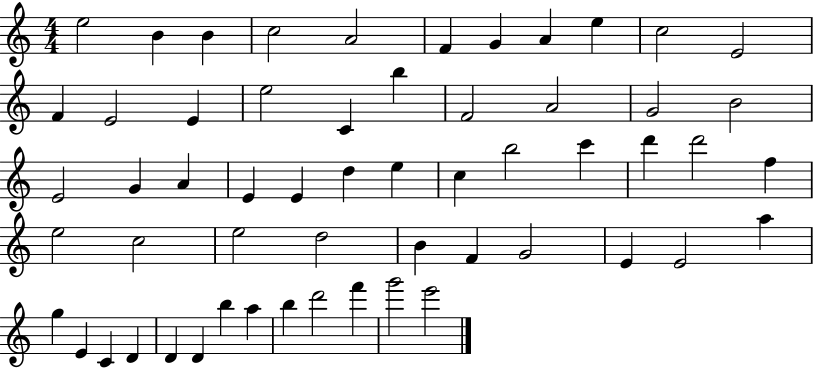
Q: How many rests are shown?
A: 0